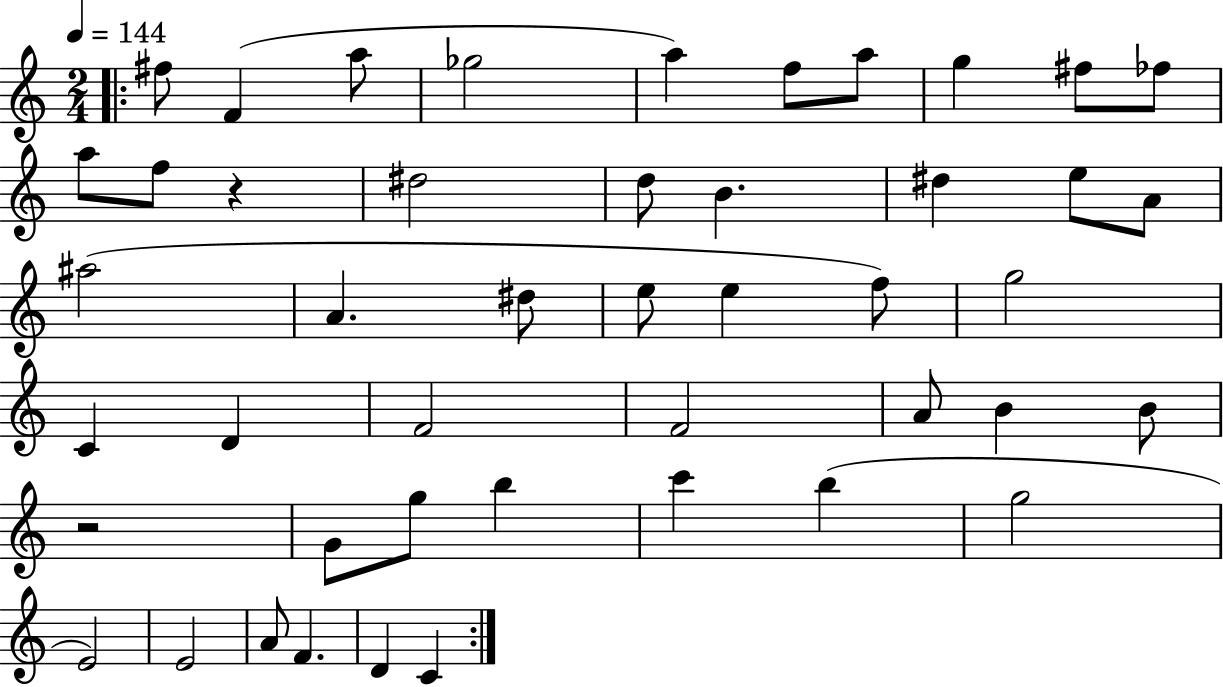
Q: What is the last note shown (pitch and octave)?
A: C4